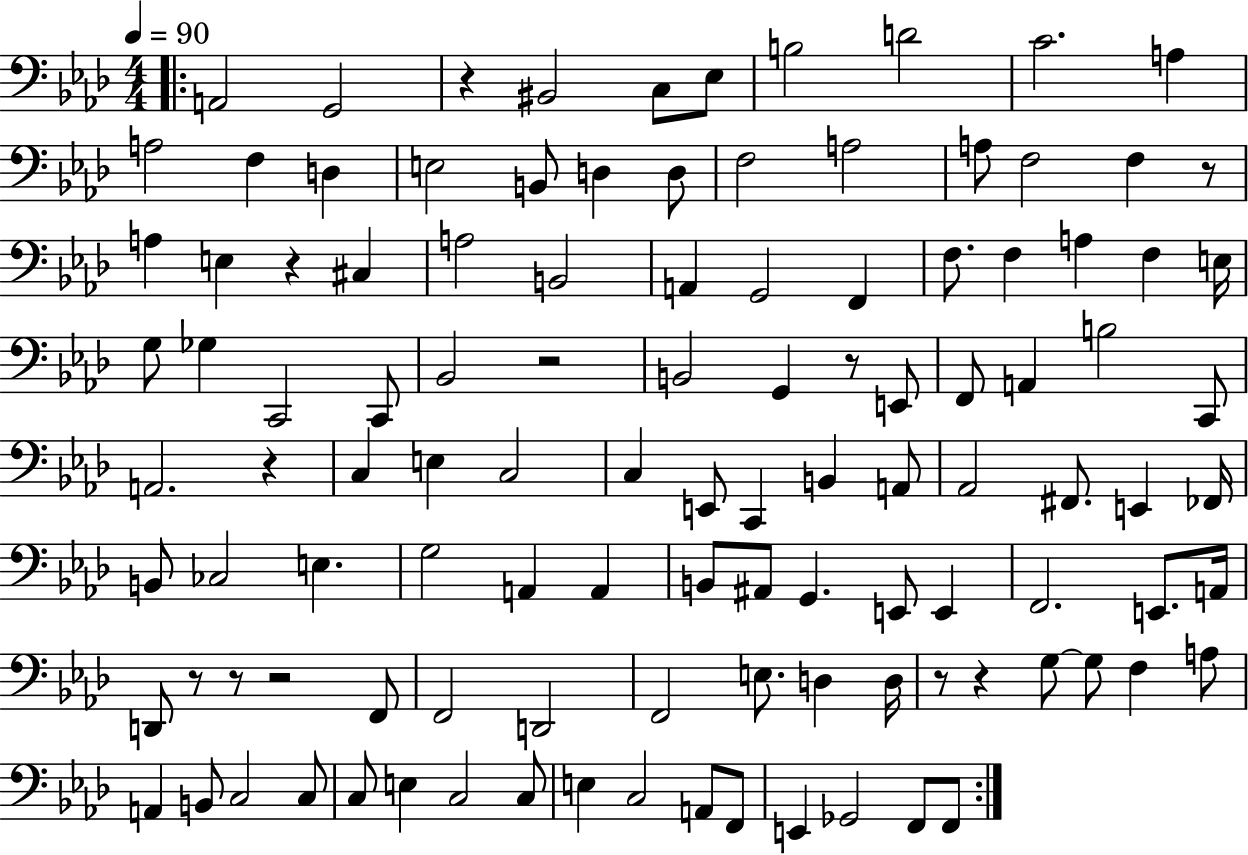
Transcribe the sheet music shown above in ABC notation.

X:1
T:
M:4/4
L:1/8
Q:1/4=90
K:Ab clef=bass
|: =A,,4 G,,4 | z2 ^B,,4 C, E, | =B,4 =D4 | C6 =A,2 |
=A,4 F,2 =D,2 | =E,4 =B,, =D,2 =D, | F,4 =A,4 | =A, F,4 F,2 z |
=A,2 =E,2 z2 ^C,2 | =A,4 =B,,4 | =A,,2 G,,4 F,,2 | F,3/2 F,2 =A,2 F,2 =E,/2 |
G, _G,2 C,,4 C,, | B,,4 z4 | =B,,4 G,,2 z =E,, | F,, =A,,2 =B,4 C,, |
=A,,6 z2 | C,2 =E,2 C,4 | C,2 =E,, C,,2 =B,,2 =A,, | A,,4 ^F,,3/2 =E,,2 _F,,/2 |
=B,, _C,4 =E,3 | G,4 =A,,2 =A,,2 | =B,, ^A,, G,,3 =E,, =E,,2 | F,,6 =E,,3/2 =A,,/2 |
=D,, z z z4 F,, | F,,4 =D,,4 | F,,4 =E,3/2 =D,2 =D,/2 | z z2 G,- G, F,2 =A, |
=A,,2 =B,, C,4 C, | C, =E,2 C,4 C, | =E,2 C,4 =A,, F,, | =E,,2 _G,,4 F,, F,, :|